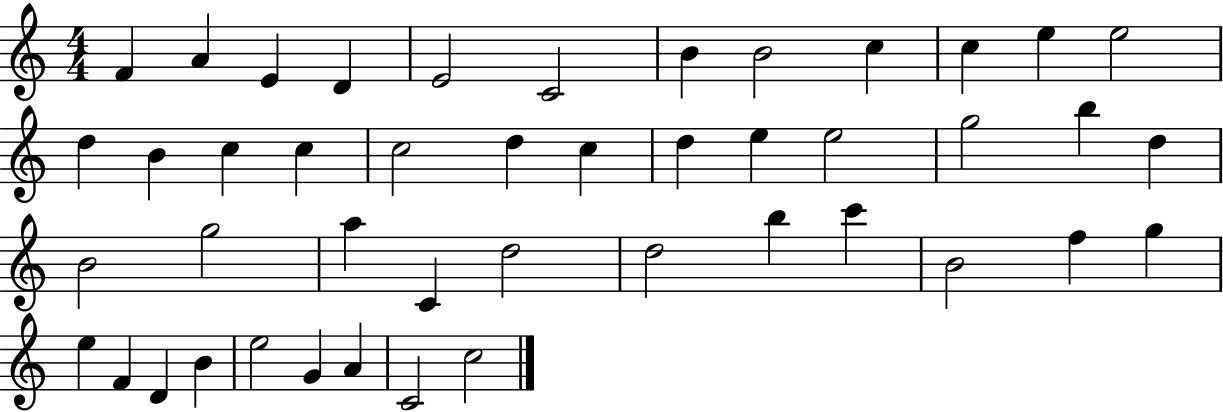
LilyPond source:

{
  \clef treble
  \numericTimeSignature
  \time 4/4
  \key c \major
  f'4 a'4 e'4 d'4 | e'2 c'2 | b'4 b'2 c''4 | c''4 e''4 e''2 | \break d''4 b'4 c''4 c''4 | c''2 d''4 c''4 | d''4 e''4 e''2 | g''2 b''4 d''4 | \break b'2 g''2 | a''4 c'4 d''2 | d''2 b''4 c'''4 | b'2 f''4 g''4 | \break e''4 f'4 d'4 b'4 | e''2 g'4 a'4 | c'2 c''2 | \bar "|."
}